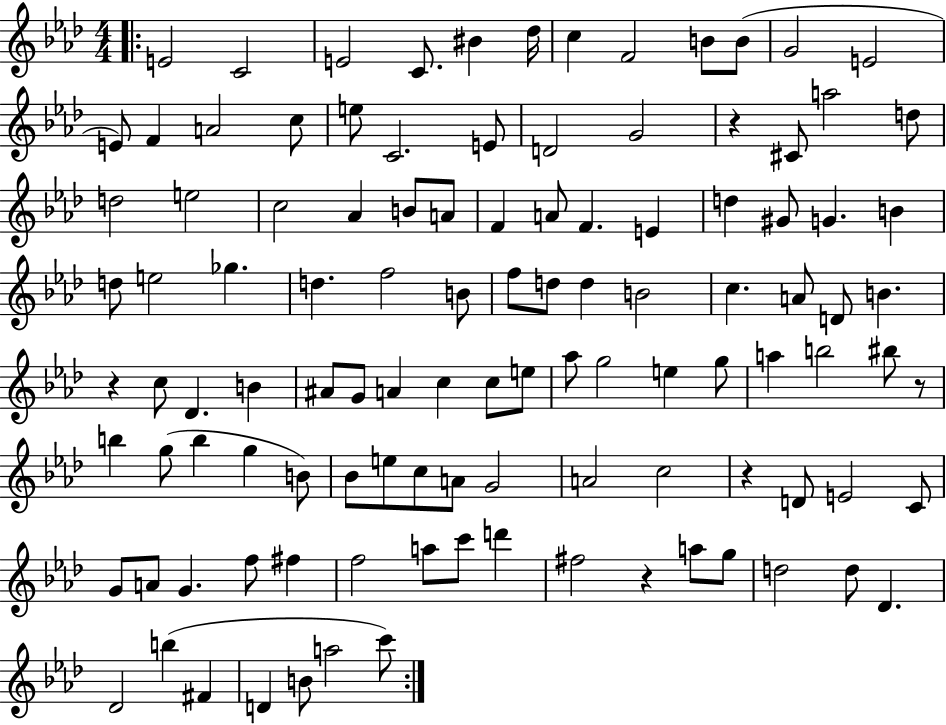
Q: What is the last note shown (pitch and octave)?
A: C6